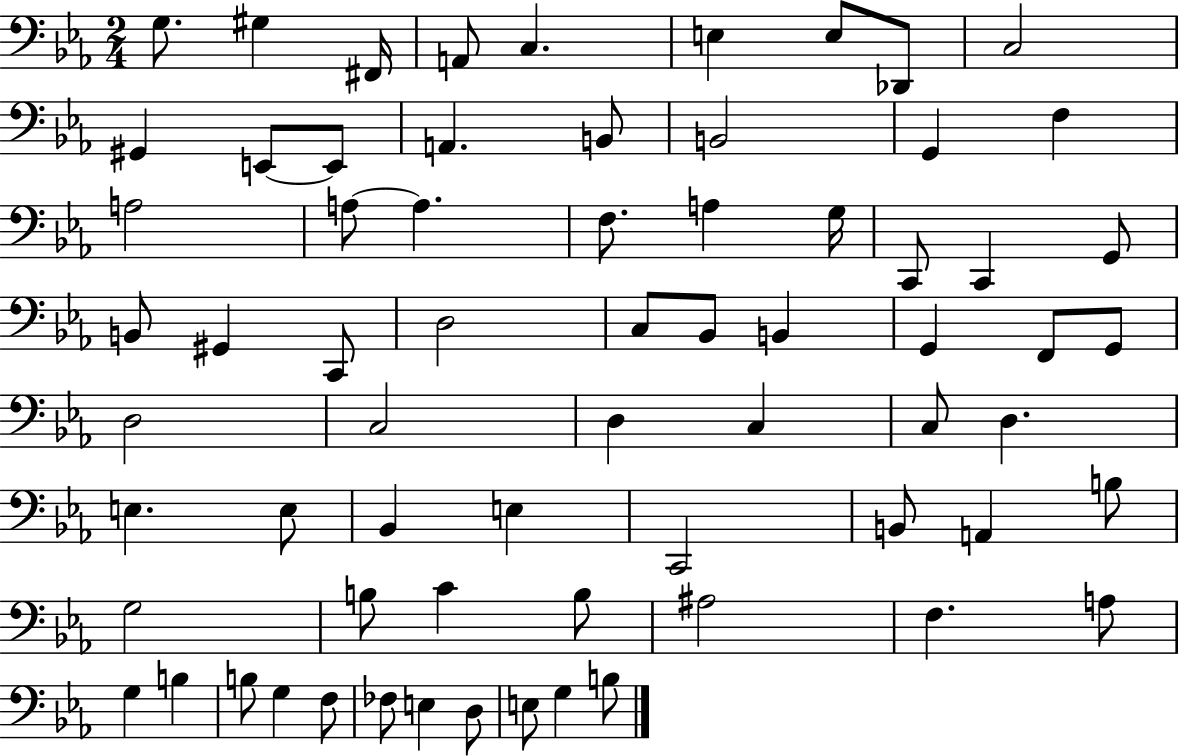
G3/e. G#3/q F#2/s A2/e C3/q. E3/q E3/e Db2/e C3/h G#2/q E2/e E2/e A2/q. B2/e B2/h G2/q F3/q A3/h A3/e A3/q. F3/e. A3/q G3/s C2/e C2/q G2/e B2/e G#2/q C2/e D3/h C3/e Bb2/e B2/q G2/q F2/e G2/e D3/h C3/h D3/q C3/q C3/e D3/q. E3/q. E3/e Bb2/q E3/q C2/h B2/e A2/q B3/e G3/h B3/e C4/q B3/e A#3/h F3/q. A3/e G3/q B3/q B3/e G3/q F3/e Fb3/e E3/q D3/e E3/e G3/q B3/e